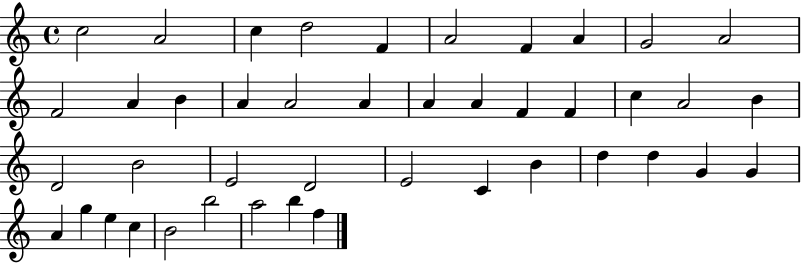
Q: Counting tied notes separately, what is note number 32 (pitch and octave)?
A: D5